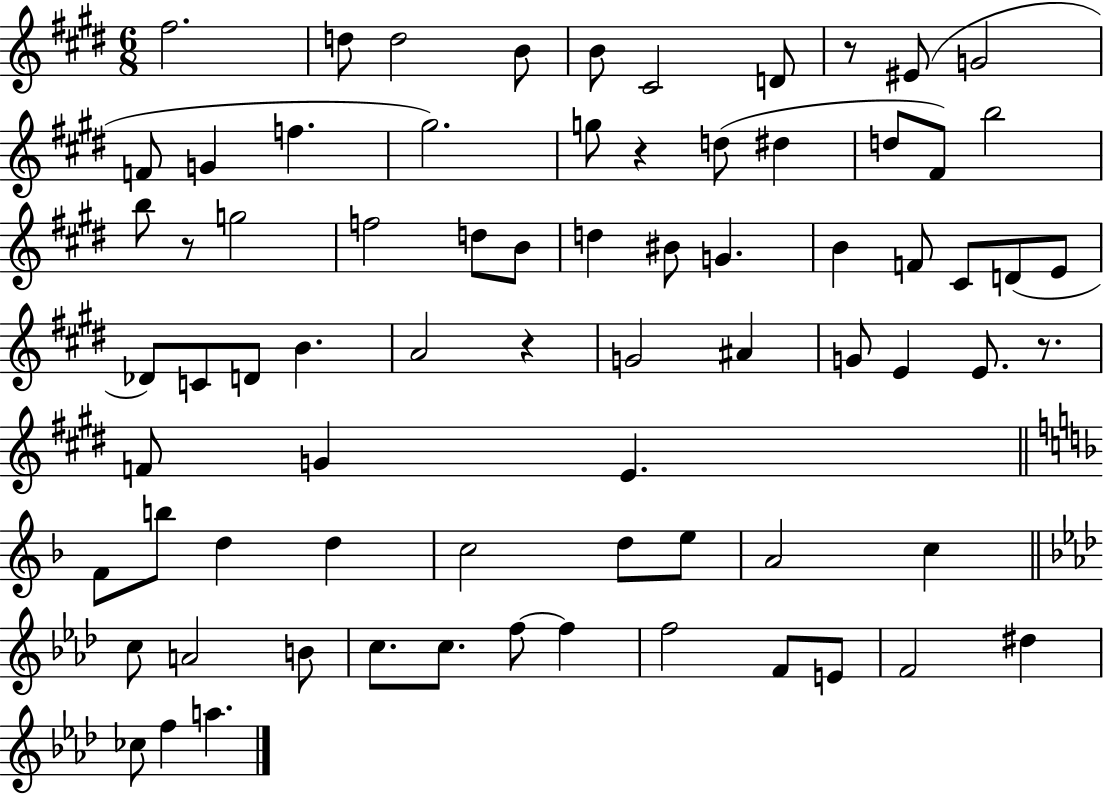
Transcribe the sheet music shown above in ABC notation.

X:1
T:
M:6/8
L:1/8
K:E
f6 | =d =d4 B | B C4 =D | z (^E =G4 |
=F =G2 =f3 | g6) | =g z2 (=d ^d2 | =d F) b4 |
b z =g4 | =f4 =d B | =d2 ^B =G3 | B2 =F C (=D E |
_D) =C =D B3 | A4 z2 | =G4 ^A2 | =G E2 E3/2 z3/2 |
=F =G2 E3 ||
K:Dm
F =b d2 d2 | c4 d e | A4 c2 ||
K:Ab
c =A4 =B | c3/2 c3/2 f- f2 | f4 F =E | F4 ^d2 |
_c f2 =a3 |]